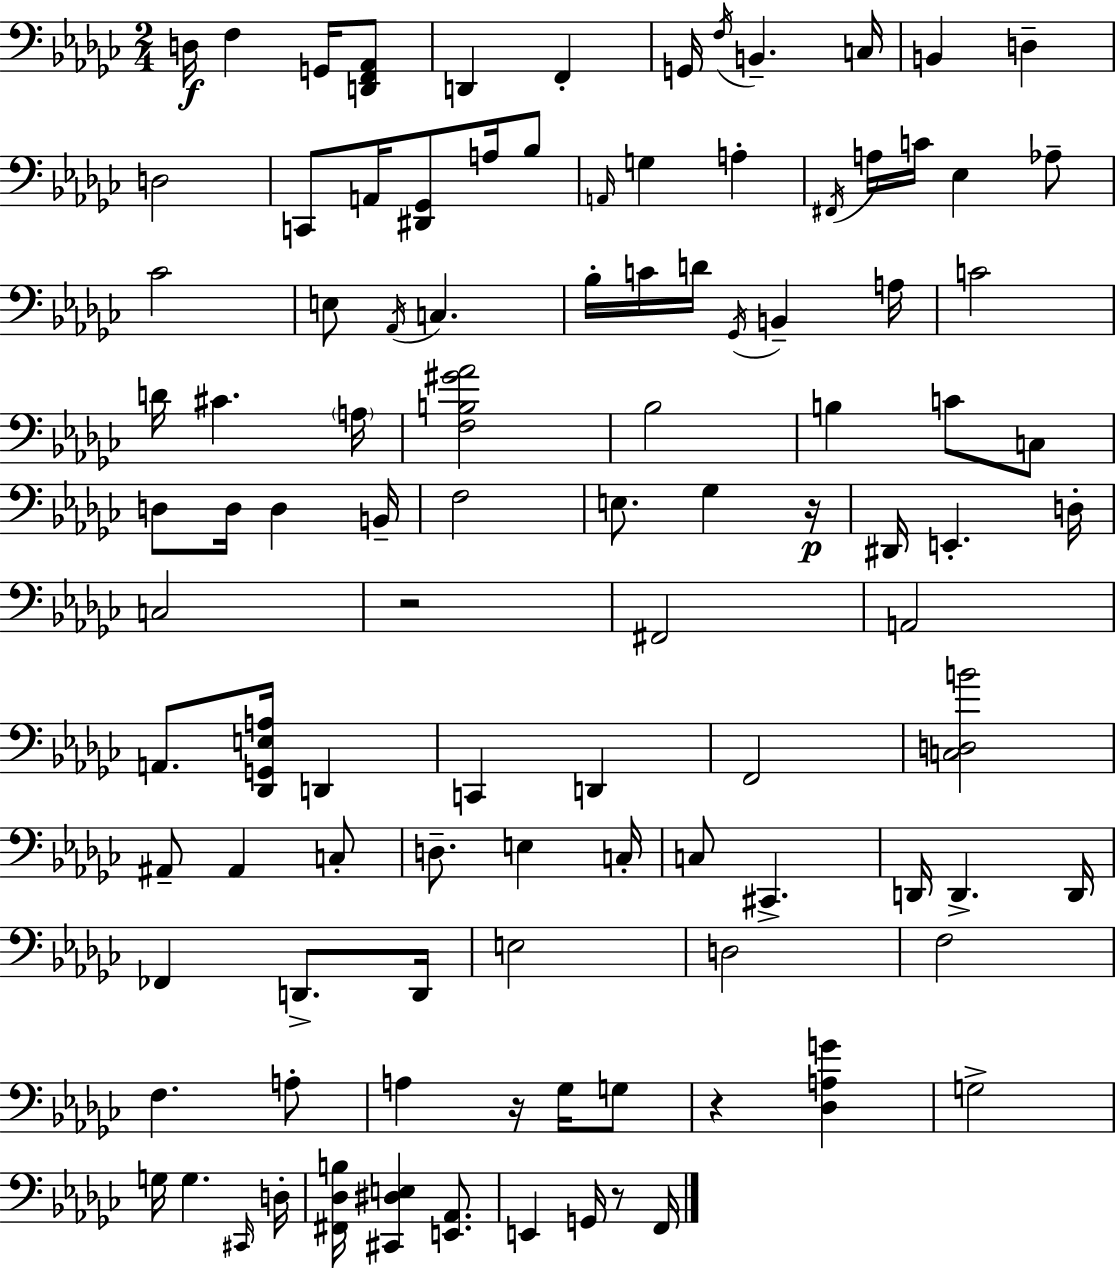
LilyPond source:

{
  \clef bass
  \numericTimeSignature
  \time 2/4
  \key ees \minor
  d16\f f4 g,16 <d, f, aes,>8 | d,4 f,4-. | g,16 \acciaccatura { f16 } b,4.-- c16 | b,4 d4-- | \break d2 | c,8 a,16 <dis, ges,>8 a16 bes8 | \grace { a,16 } g4 a4-. | \acciaccatura { fis,16 } a16 c'16 ees4 aes8-- | \break ces'2 | e8 \acciaccatura { aes,16 } c4. | bes16-. c'16 d'16 \acciaccatura { ges,16 } b,4-- a16 | c'2 | \break d'16 cis'4. \parenthesize a16 | <f b gis' aes'>2 | bes2 | b4 c'8 c8 | \break d8 d16 d4 b,16-- | f2 | e8. ges4 r16\p | dis,16 e,4.-. d16-. | \break c2 | r2 | fis,2 | a,2 | \break a,8. <des, g, e a>16 d,4 | c,4 d,4 | f,2 | <c d b'>2 | \break ais,8-- ais,4 c8-. | d8.-- e4 c16-. | c8 cis,4.-> | d,16 d,4.-> d,16 | \break fes,4 d,8.-> d,16 | e2 | d2 | f2 | \break f4. a8-. | a4 r16 ges16 g8 | r4 <des a g'>4 | g2-> | \break g16 g4. \grace { cis,16 } d16-. | <fis, des b>16 <cis, dis e>4 <e, aes,>8. | e,4 g,16 r8 f,16 | \bar "|."
}